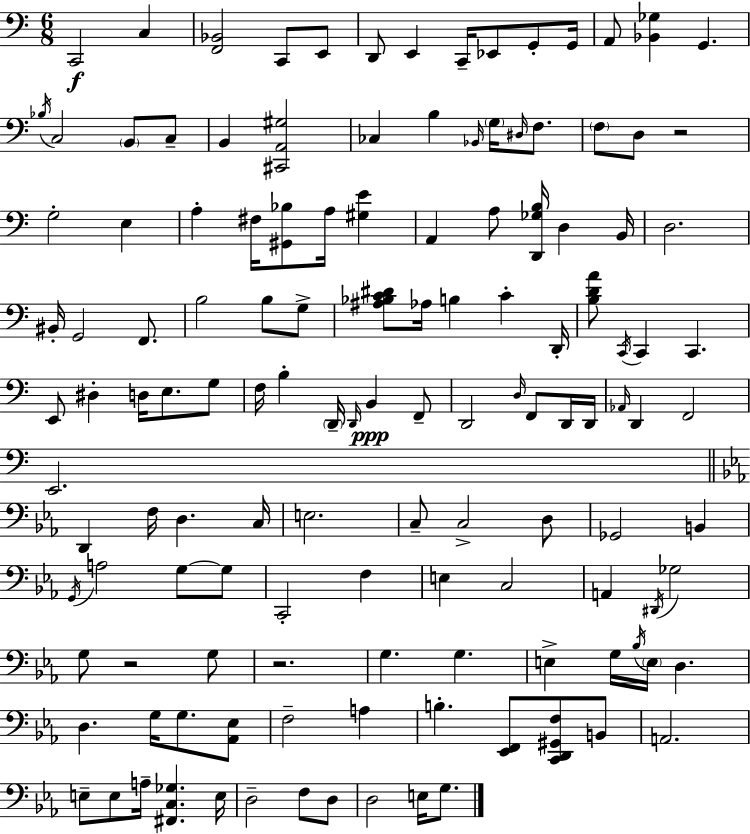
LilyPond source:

{
  \clef bass
  \numericTimeSignature
  \time 6/8
  \key c \major
  c,2\f c4 | <f, bes,>2 c,8 e,8 | d,8 e,4 c,16-- ees,8 g,8-. g,16 | a,8 <bes, ges>4 g,4. | \break \acciaccatura { bes16 } c2 \parenthesize b,8 c8-- | b,4 <cis, a, gis>2 | ces4 b4 \grace { bes,16 } \parenthesize g16 \grace { dis16 } f8. | \parenthesize f8 d8 r2 | \break g2-. e4 | a4-. fis16 <gis, bes>8 a16 <gis e'>4 | a,4 a8 <d, ges b>16 d4 b,16 | d2. | \break bis,16-. g,2 f,8. | b2 b8 g8-> | <ais bes c' dis'>8 aes16 b4 c'4-. d,16-. | <b d' a'>8 \acciaccatura { c,16 } c,4 c,4. | \break e,8 dis4-. d16 e8. g8 | f16 b4-. \parenthesize d,16-- \grace { d,16 }\ppp b,4 f,8-- | d,2 \grace { d16 } f,8 d,16 d,16 | \grace { aes,16 } d,4 f,2 | \break e,2. | \bar "||" \break \key c \minor d,4 f16 d4. c16 | e2. | c8-- c2-> d8 | ges,2 b,4 | \break \acciaccatura { g,16 } a2 g8~ g8 | c,2-. f4 | e4 c2 | a,4 \acciaccatura { dis,16 } ges2 | \break g8 r2 g8 | r2. | g4. g4. | e4-> g16 \acciaccatura { bes16 } \parenthesize e16 d4. | \break d4. g16 g8. <aes, ees>8 | f2-- a4 | b4.-. <ees, f,>8 <c, d, gis, f>8 b,8 | a,2. | \break e8-- e8 a16-- <fis, c ges>4. e16 | d2-- f8 d8 | d2 e16 g8. | \bar "|."
}